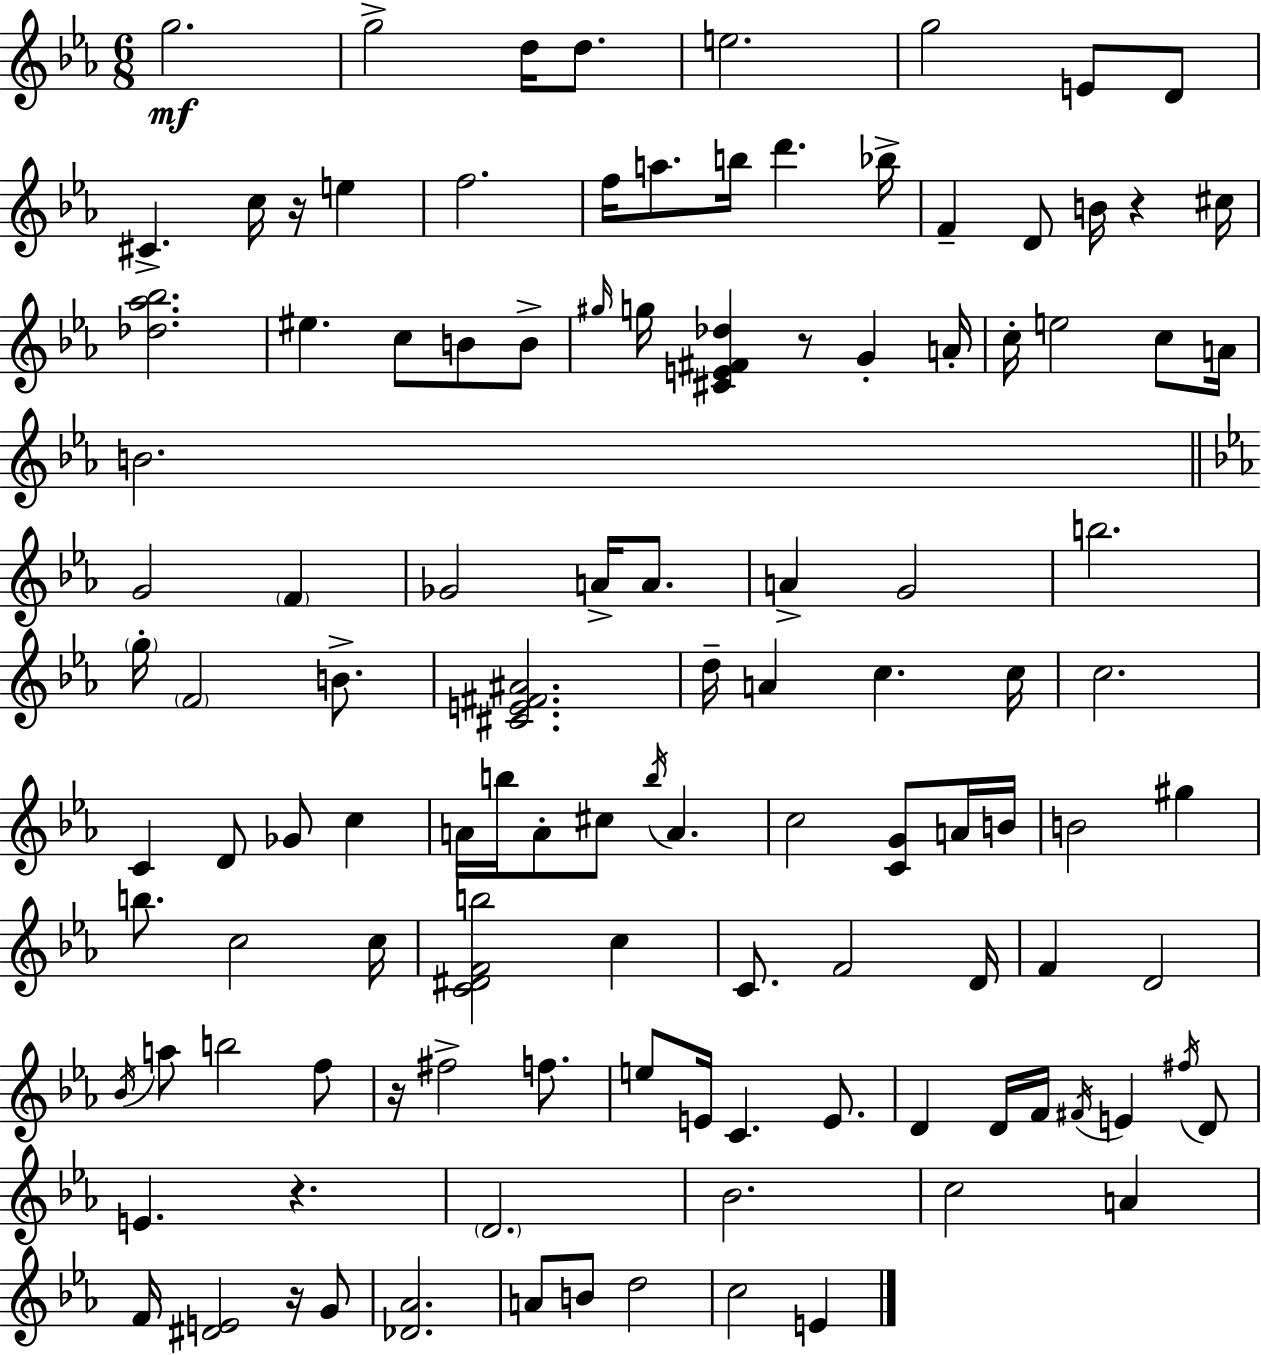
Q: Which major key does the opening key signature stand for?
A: Eb major